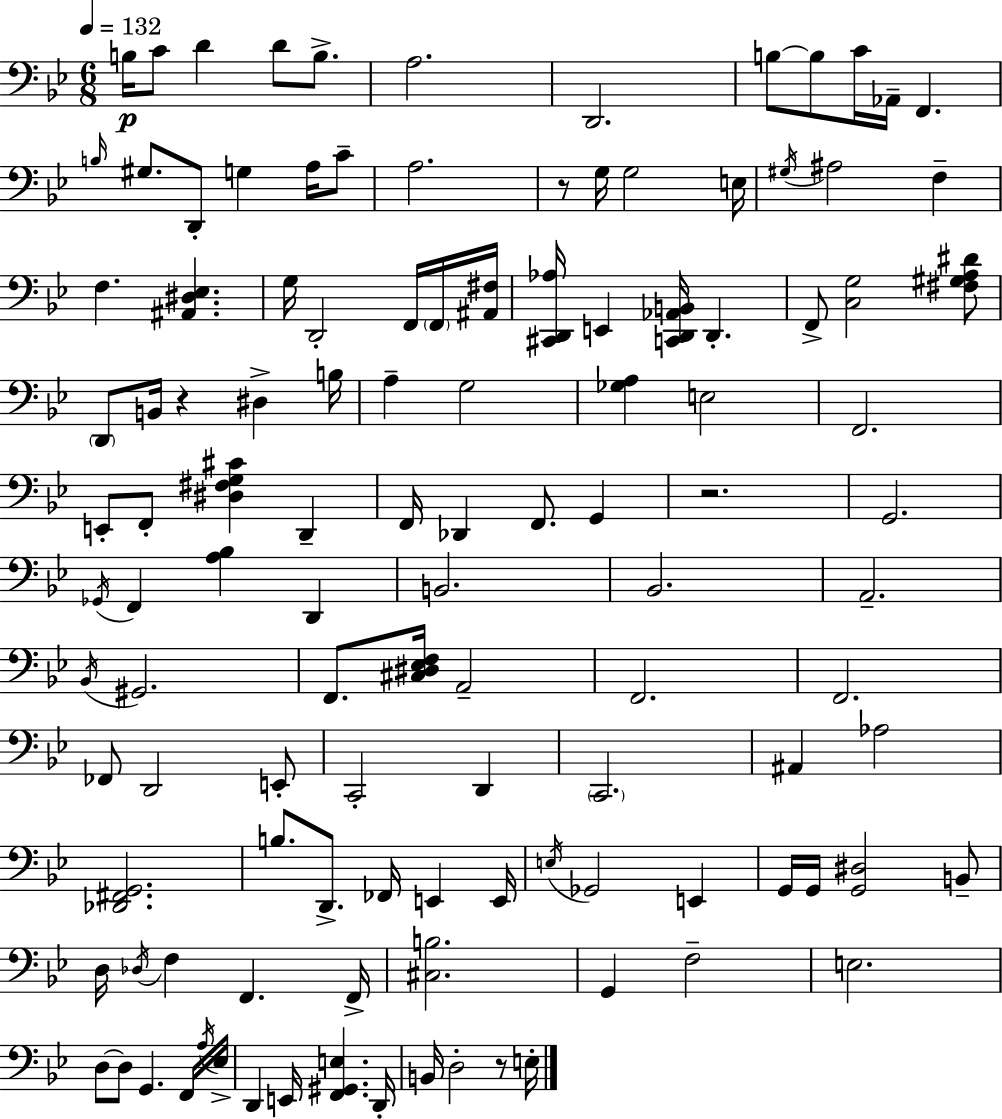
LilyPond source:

{
  \clef bass
  \numericTimeSignature
  \time 6/8
  \key g \minor
  \tempo 4 = 132
  b16\p c'8 d'4 d'8 b8.-> | a2. | d,2. | b8~ b8 c'16 aes,16-- f,4. | \break \grace { b16 } gis8. d,8-. g4 a16 c'8-- | a2. | r8 g16 g2 e16 | \acciaccatura { gis16 } ais2 f4-- | \break f4. <ais, dis ees>4. | g16 d,2-. f,16 \parenthesize f,16 <ais, fis>16 | <cis, d, aes>16 e,4 <c, d, aes, b,>16 d,4.-. | f,8-> <c g>2 <fis gis a dis'>8 | \break \parenthesize d,8 b,16 r4 dis4-> b16 | a4-- g2 | <ges a>4 e2 | f,2. | \break e,8-. f,8-. <dis fis g cis'>4 d,4-- | f,16 des,4 f,8. g,4 | r2. | g,2. | \break \acciaccatura { ges,16 } f,4 <a bes>4 d,4 | b,2. | bes,2. | a,2.-- | \break \acciaccatura { bes,16 } gis,2. | f,8. <cis dis ees f>16 a,2-- | f,2. | f,2. | \break fes,8 d,2 e,8-. | c,2-. d,4 | \parenthesize c,2. | ais,4 aes2 | \break <des, fis, g,>2. | b8. d,8.-> fes,16 e,4 e,16 | \acciaccatura { e16 } ges,2 e,4 | g,16 g,16 <g, dis>2 b,8-- | \break d16 \acciaccatura { des16 } f4 f,4. f,16-> | <cis b>2. | g,4 f2-- | e2. | \break d8~ d8 g,4. f,16 \acciaccatura { a16 } ees16-> | d,4 e,16 <f, gis, e>4. d,16-. | b,16 d2-. r8 e16-. | \bar "|."
}